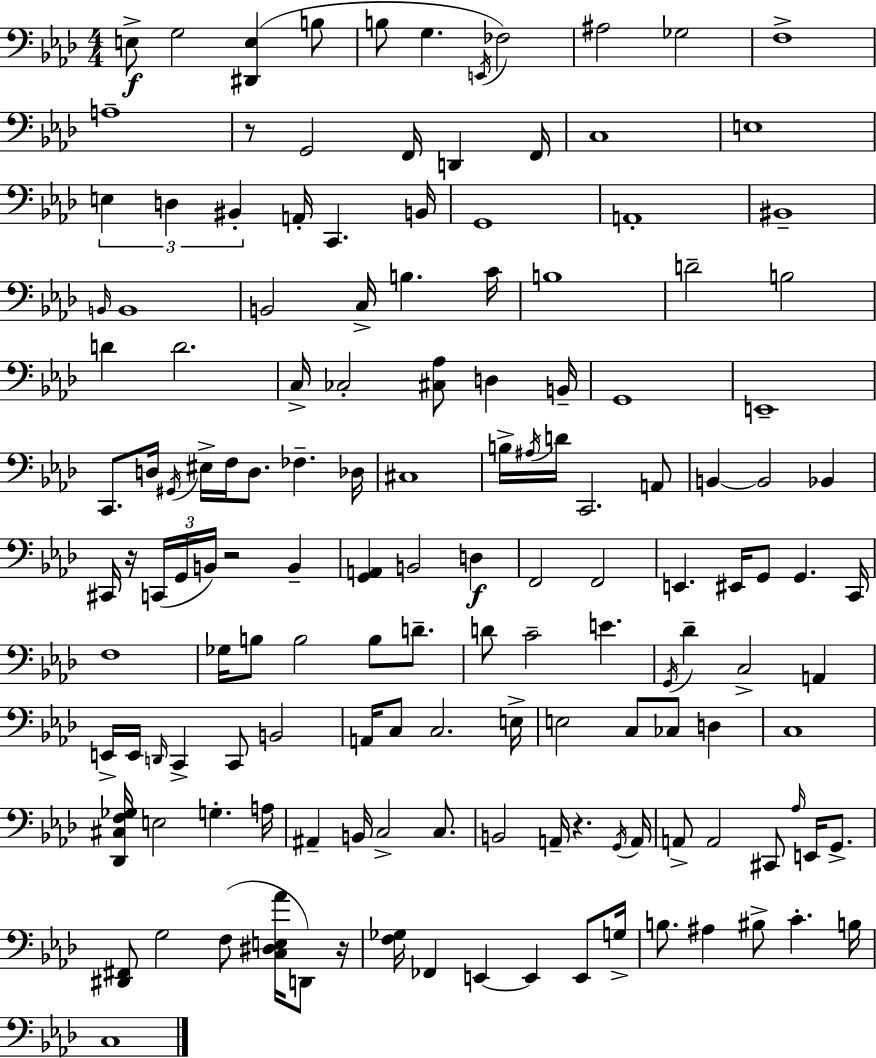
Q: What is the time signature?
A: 4/4